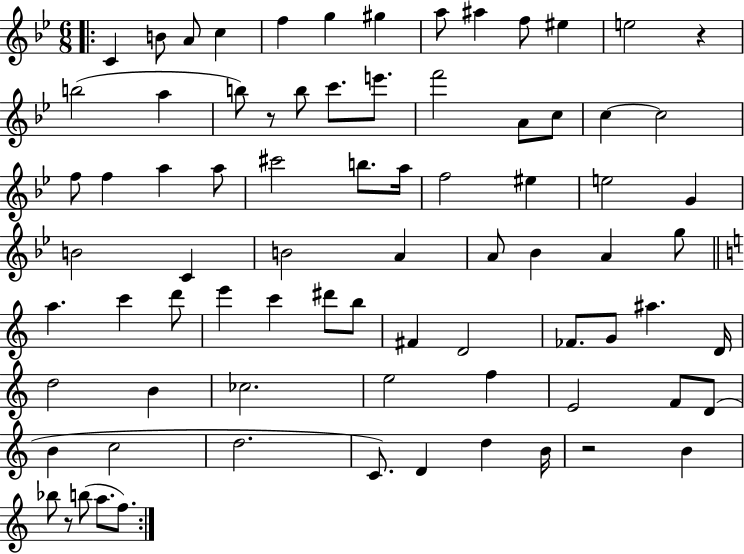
C4/q B4/e A4/e C5/q F5/q G5/q G#5/q A5/e A#5/q F5/e E#5/q E5/h R/q B5/h A5/q B5/e R/e B5/e C6/e. E6/e. F6/h A4/e C5/e C5/q C5/h F5/e F5/q A5/q A5/e C#6/h B5/e. A5/s F5/h E#5/q E5/h G4/q B4/h C4/q B4/h A4/q A4/e Bb4/q A4/q G5/e A5/q. C6/q D6/e E6/q C6/q D#6/e B5/e F#4/q D4/h Fb4/e. G4/e A#5/q. D4/s D5/h B4/q Cb5/h. E5/h F5/q E4/h F4/e D4/e B4/q C5/h D5/h. C4/e. D4/q D5/q B4/s R/h B4/q Bb5/e R/e B5/e A5/e. F5/e.